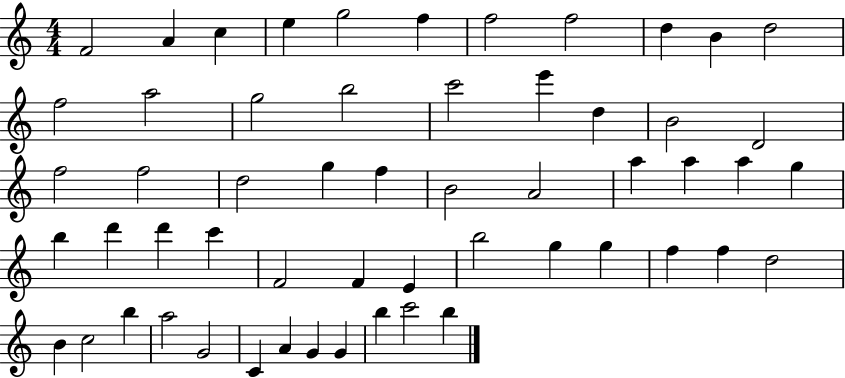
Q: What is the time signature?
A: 4/4